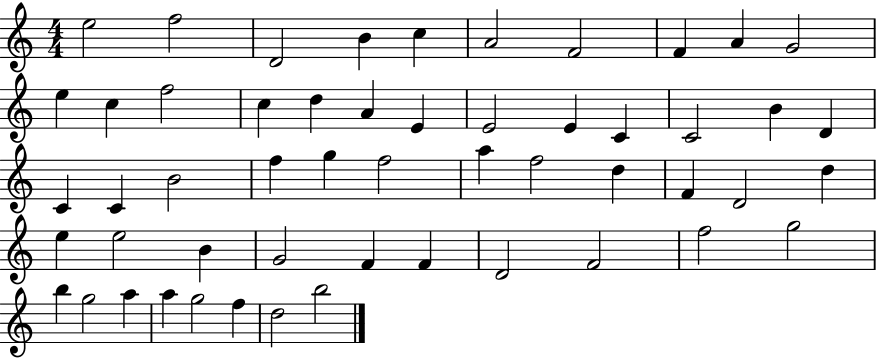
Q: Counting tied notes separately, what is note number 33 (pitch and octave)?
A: F4